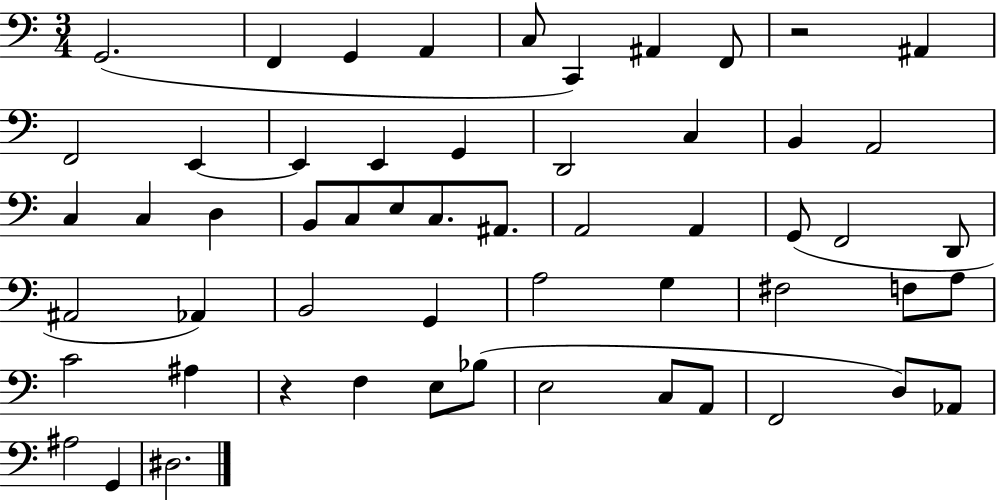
X:1
T:
M:3/4
L:1/8
K:C clef=bass
(G,,6 | F,,2 G,,2 A,,2 | C, C,,2) ^A,,2 F,, | z4 ^A,,2 |
F,,4 E,,2- | E,,2 E,,2 G,,2 | D,,4 C,2 | B,,2 A,,4 |
C,2 C,2 D,2 | B,, C, E, C,3/2 ^A,,3/2 | A,,4 A,,2 | (G,, F,,4 D,, |
^A,,4 _A,,2) | B,,4 G,,2 | A,4 G,2 | ^F,4 =F, A, |
C4 ^A,2 | z2 F,2 E, (_B, | E,4 C, A,, | F,,4 D,) _A,, |
^A,4 G,,2 | ^D,6 |]